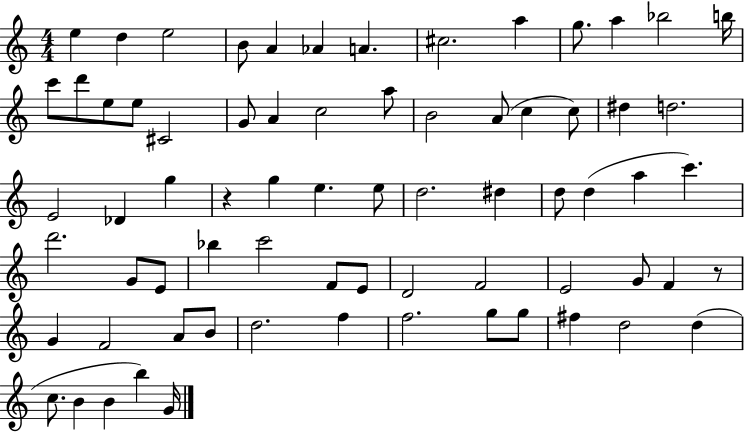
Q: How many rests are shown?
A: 2